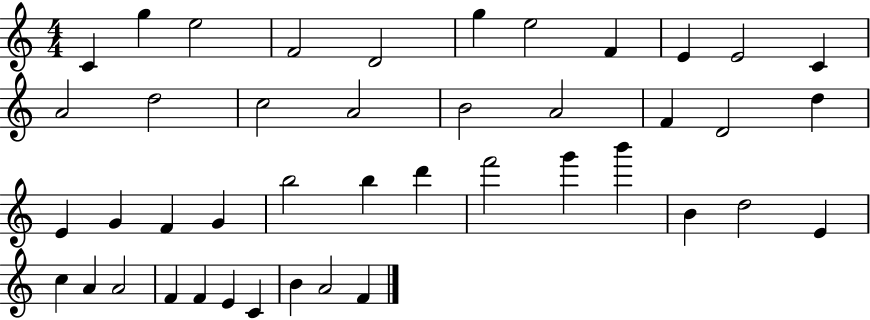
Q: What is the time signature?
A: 4/4